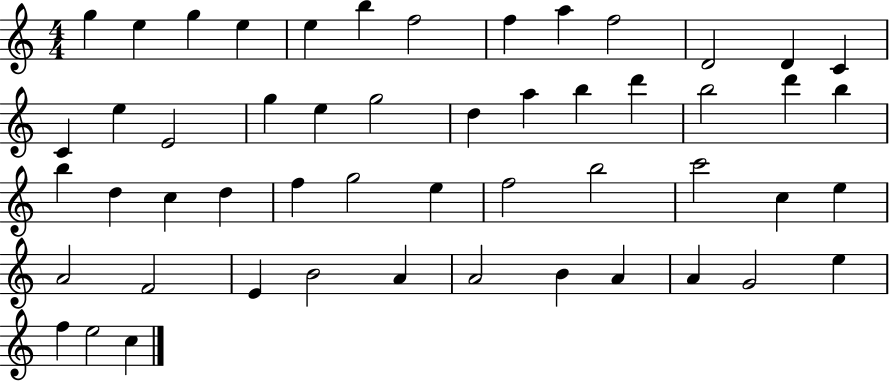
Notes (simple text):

G5/q E5/q G5/q E5/q E5/q B5/q F5/h F5/q A5/q F5/h D4/h D4/q C4/q C4/q E5/q E4/h G5/q E5/q G5/h D5/q A5/q B5/q D6/q B5/h D6/q B5/q B5/q D5/q C5/q D5/q F5/q G5/h E5/q F5/h B5/h C6/h C5/q E5/q A4/h F4/h E4/q B4/h A4/q A4/h B4/q A4/q A4/q G4/h E5/q F5/q E5/h C5/q